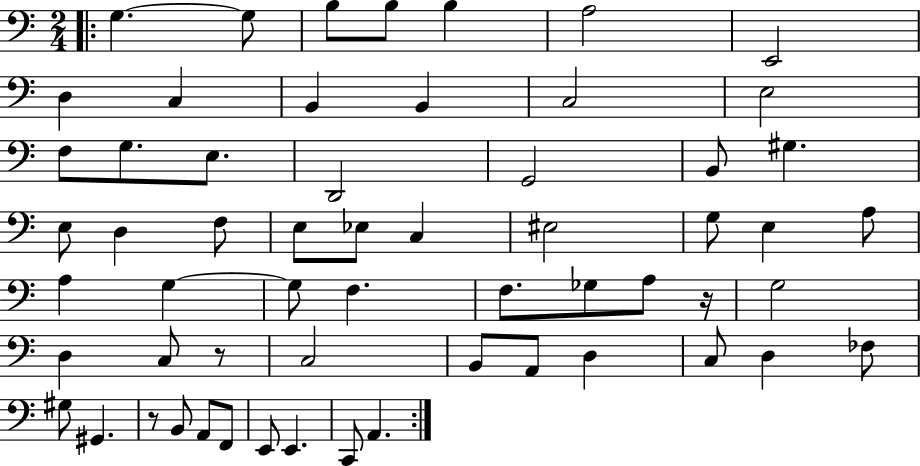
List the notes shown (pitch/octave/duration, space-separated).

G3/q. G3/e B3/e B3/e B3/q A3/h E2/h D3/q C3/q B2/q B2/q C3/h E3/h F3/e G3/e. E3/e. D2/h G2/h B2/e G#3/q. E3/e D3/q F3/e E3/e Eb3/e C3/q E#3/h G3/e E3/q A3/e A3/q G3/q G3/e F3/q. F3/e. Gb3/e A3/e R/s G3/h D3/q C3/e R/e C3/h B2/e A2/e D3/q C3/e D3/q Fb3/e G#3/e G#2/q. R/e B2/e A2/e F2/e E2/e E2/q. C2/e A2/q.